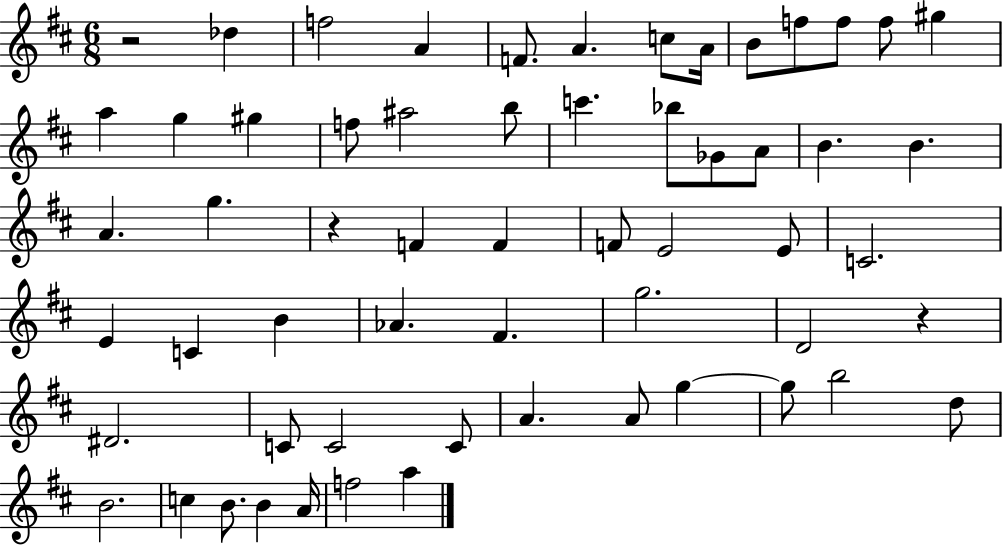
X:1
T:
M:6/8
L:1/8
K:D
z4 _d2 | =f4 A2 | =F3/2 A3 =c A/2 | B =f =f =f ^g2 |
a2 g2 ^g2 | =f ^a4 b | =c'3 _b _G A | B3 B3 |
A3 g3 | z2 =F2 =F2 | =F E4 E | =C6 |
E2 =C2 B2 | _A3 F3 | g6 | D4 z2 |
^D6 | =C =C4 =C | A3 A g2- | g b4 d |
B6 | =c2 B3/2 B2 A/2 | =f4 a2 |]